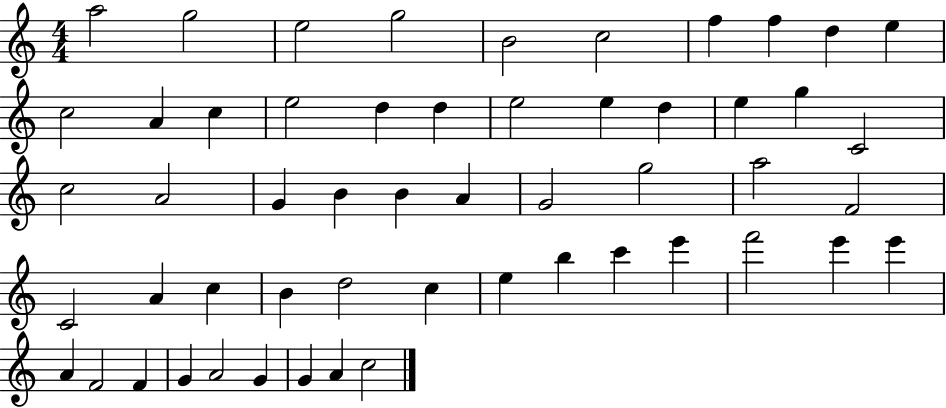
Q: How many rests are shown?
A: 0